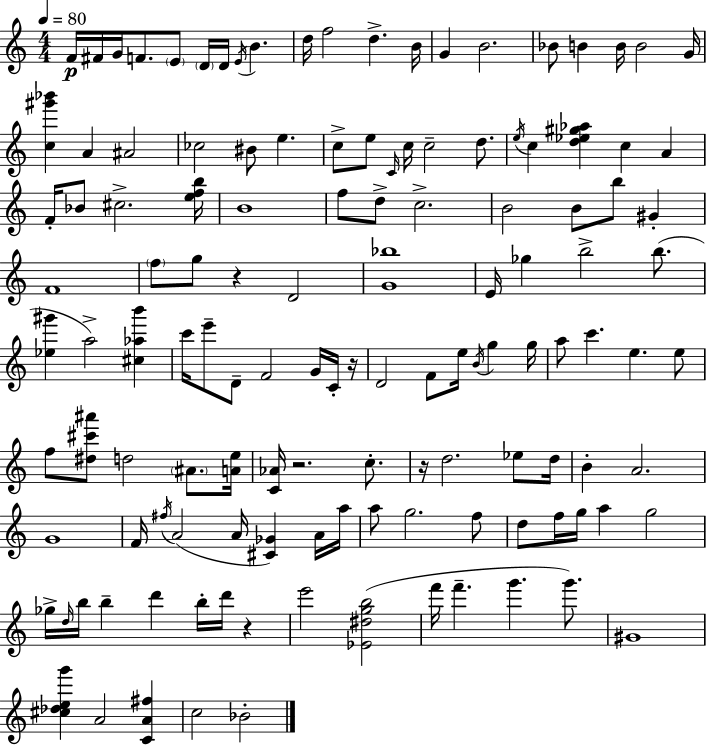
X:1
T:
M:4/4
L:1/8
Q:1/4=80
K:Am
!p!F/2 ^F/2 G/2 =F3/2 E D/2 D/2 {/E/2} B3 | d/2 f4 !accent!d3 B/2 | G2 B6 | _B =B2 =B/2 =B4 G/2 |
[c^g'_b']2 A2 ^A4 | _c4 ^B e3 | !accent!c e {C/2} c/2 !tenuto!c4 d3/2 | {/e/2} c2 [d_e^g_a]2 c2 =A2 |
.F/2 _B !accent!^c6 [ef=b]/2 | B8 | f !accent!d !accent!c6 | B4 B b .^G2 |
F8 | f g z2 D4 | [G_b]8 | E/2 _g2 !accent!b4 (b3/2 |
[_e^g']2 !accent!a4) [^c_ab']2 | c'/2 !tenuto!e' !tenuto!D F4 G/2 .C/2 z/2 | D4 F e/2 {/B/2} g2 g/2 | a c'3 e3 e |
f [^d^c'^a'] =d4 ^A3/2 [=Ae]/2 | [C_A]/2 z6 .c3/2 | z/2 d6 _e d/2 | .B2 A6 |
G8 | F/2 {/^f/2} (A4 A/2 [^C_G]2) A/2 a/2 | a g6 f | d f/2 g/2 a2 g4 |
!accent!_g/2 {d/2} b/2 !tenuto!b2 d'2 .b/2 d'/2 z2 | e'4 ([_E^dgb]4 | f'/2 !tenuto!f'3 g'3 g'3/2) | ^G8 |
[^c_deg']2 A4 [=CA^f]2 | c4 ._B4 |]